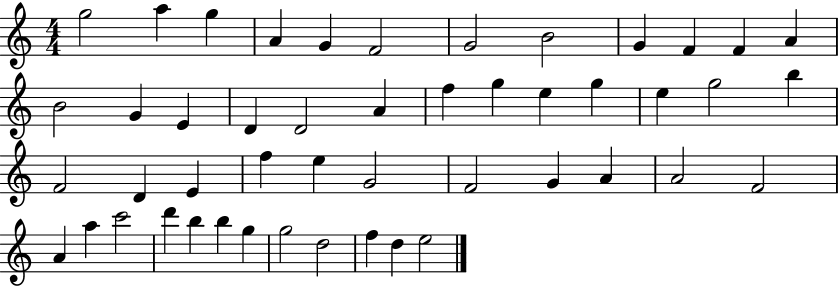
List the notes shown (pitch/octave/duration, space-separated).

G5/h A5/q G5/q A4/q G4/q F4/h G4/h B4/h G4/q F4/q F4/q A4/q B4/h G4/q E4/q D4/q D4/h A4/q F5/q G5/q E5/q G5/q E5/q G5/h B5/q F4/h D4/q E4/q F5/q E5/q G4/h F4/h G4/q A4/q A4/h F4/h A4/q A5/q C6/h D6/q B5/q B5/q G5/q G5/h D5/h F5/q D5/q E5/h